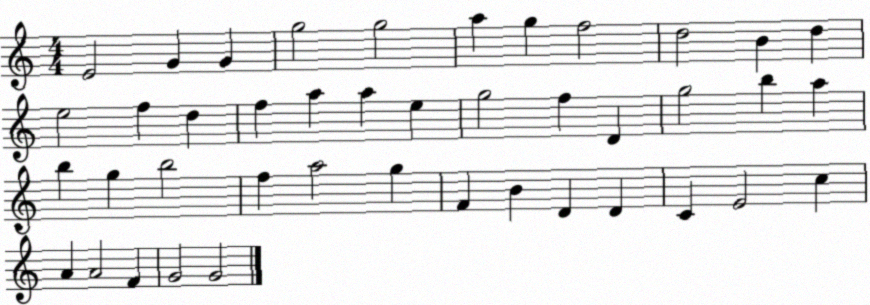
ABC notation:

X:1
T:
M:4/4
L:1/8
K:C
E4 G2 G2 | g4 g4 | a2 g2 f4 | d4 B2 d2 |
e4 f2 d2 | f2 a2 a2 e2 | g4 f2 D2 | g4 b2 a2 |
b2 g2 b4 | f2 a4 g2 | F2 B2 D2 D2 | C2 E4 c2 |
A2 A4 F2 | G4 G4 |]